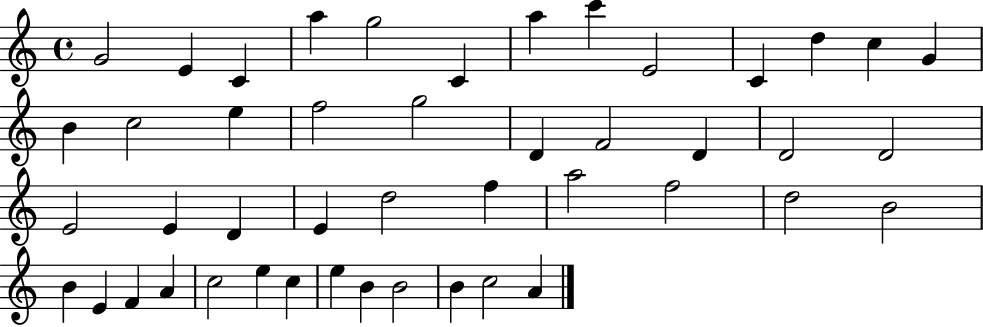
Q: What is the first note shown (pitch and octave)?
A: G4